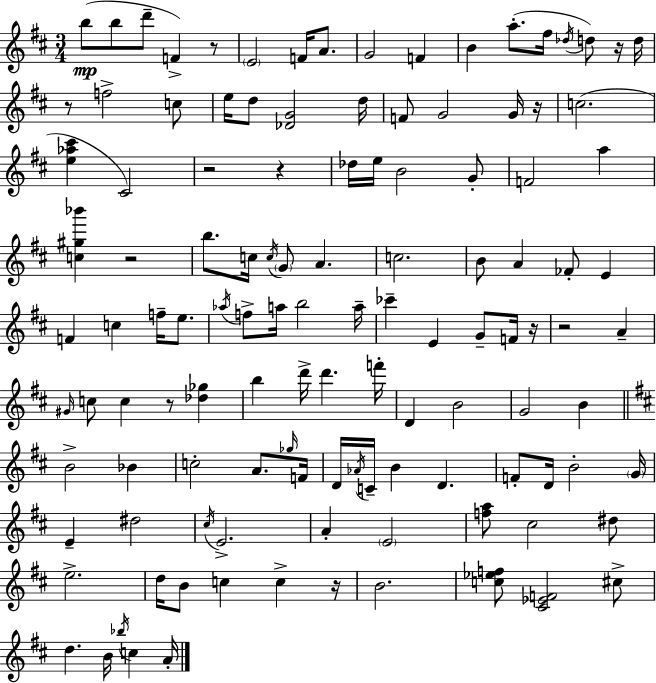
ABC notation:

X:1
T:
M:3/4
L:1/8
K:D
(!mp!b b !tenuto!d' !accent!=F2) z | E4 =F/2 A3/2 | G4 =F2 | B2 (.a3/2 f/2 {/_d/2} =d) z/2 =d/2 |
z !accent!=f4 =c | e/2 d [_DG]4 =d/2 | =F G4 G/2 z/2 | (=c6 |
[e_ac']2 C4) | z4 z2 | _d/2 e/2 B4 .G | =F4 a2 |
[=c^g_b']2 z4 | b3/2 =c/2 {/=c/2} G A3 | =c6 | B A2 ._F E2 |
=F2 =c2 !tenuto!=f/2 e3/2 | {/_a/2} !accent!=f =a/2 b4 !tenuto!=a/2 | !tenuto!_c'2 E2 !tenuto!G =F/2 z/2 | z4 !tenuto!A2 |
{^G/2} =c =c2 z [_d_g]2 | b2 !accent!d'/2 d'3 .=f'/2 | D2 B4 | G4 B2 ||
K:Bm
!accent!B4 _B2 | .=c4 A3/2 {_g/2} =F/2 | D/2 {/_A/2} !tenuto!=C/2 B2 D3 | .=F D/2 .B4 G/2 |
!tenuto!E2 ^d4 | {/c/2} !accent!E6 | .A2 E4 | [=fa] c4 ^d |
!accent!e6 | d/2 B =c2 !accent!=c2 z/2 | B6 | [=c_e=f] [^C_E=F]4 !accent!^c |
d3 B/2 {/_b/2} =c2 .A/2 |]